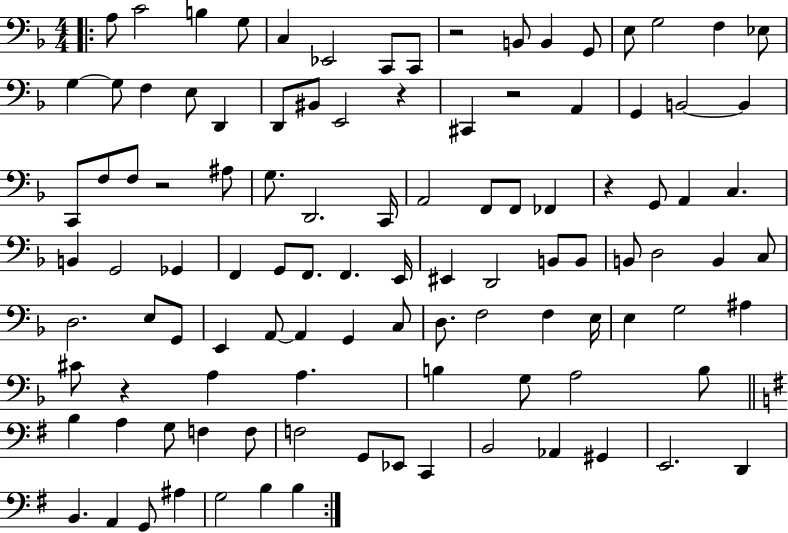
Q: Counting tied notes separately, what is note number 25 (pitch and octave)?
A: A2